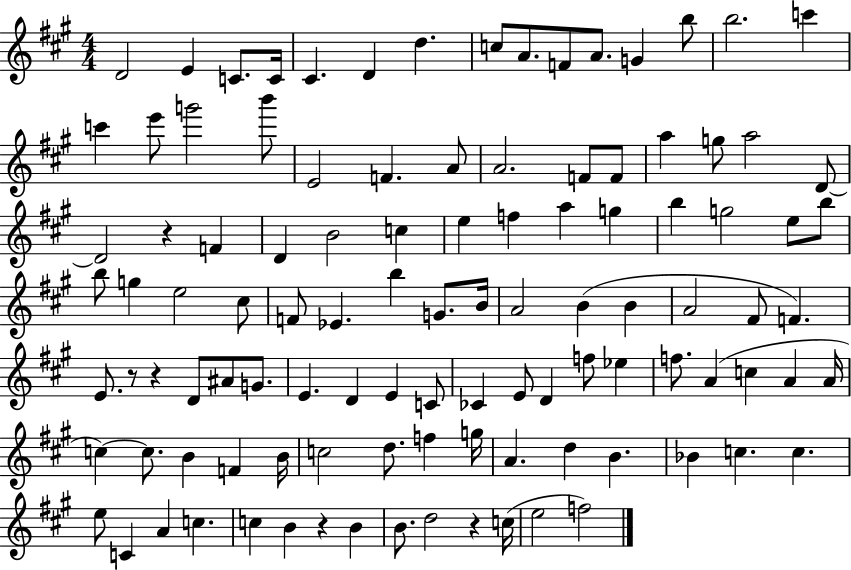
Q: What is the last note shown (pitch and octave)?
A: F5